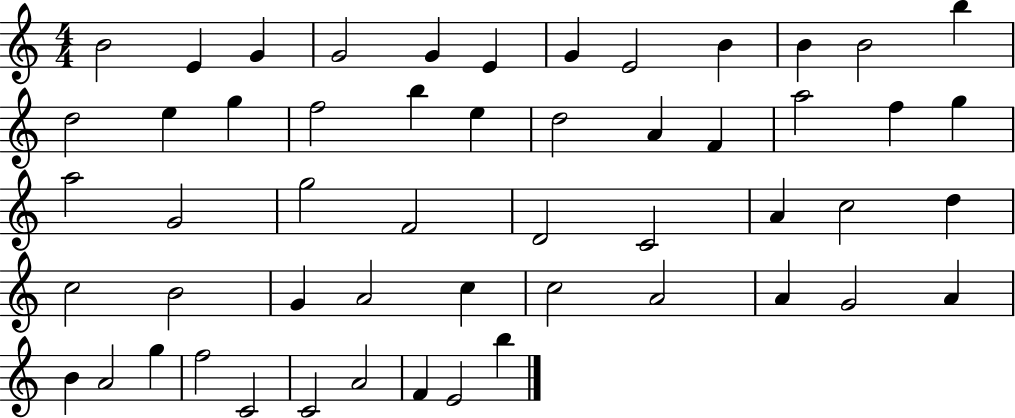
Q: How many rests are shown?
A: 0